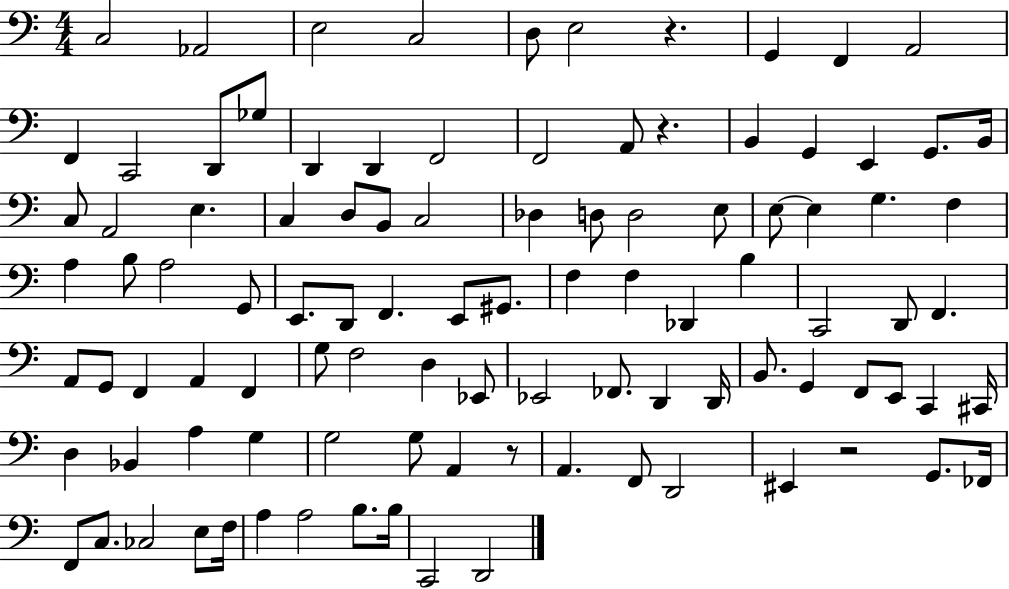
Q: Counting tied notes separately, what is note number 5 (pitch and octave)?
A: D3